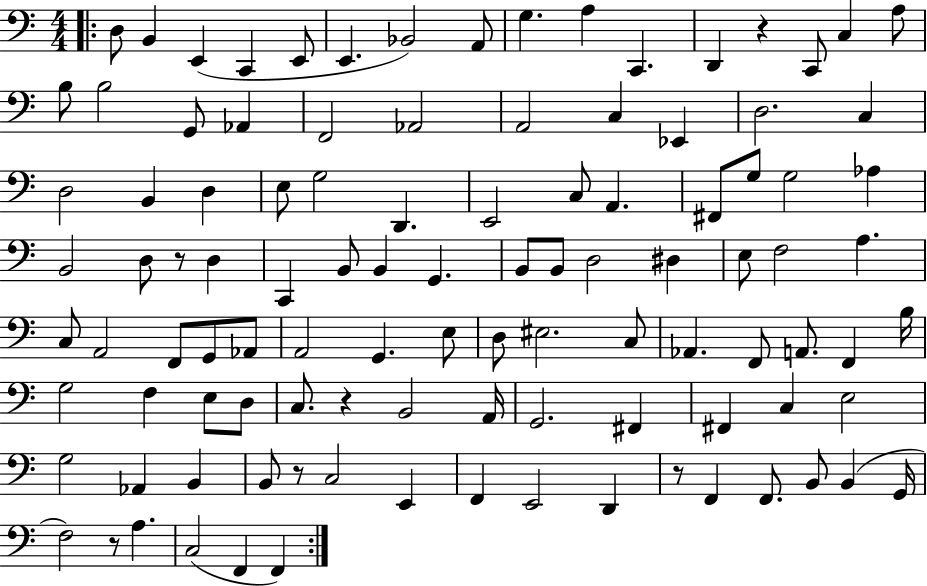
X:1
T:
M:4/4
L:1/8
K:C clef=bass
|: D, B,,2 (E,,2 C,,2 E,, | E,,3 _B,,4) A,, | G,3 A,2 C,,3 | D,,2 z2 C,, C,2 A, |
B, B,4 G,, _A,,2 | F,,4 _A,,4 | A,,4 C,2 _E,,2 | D,6 C,2 |
D,4 B,,2 D,2 | E, G,4 D,,3 | E,,4 C, A,,3 | ^F,, G, G,4 _A,2 |
B,,4 D, z D,2 | C,,2 B,, B,,2 G,,3 | B,, B,, D,4 ^D,2 | E, F,4 A,3 |
C, A,,4 F,, G,, _A,, | A,,4 G,,3 E, | D, ^E,6 C, | _A,,3 F,, =A,,3/2 F,,2 B,/2 |
G,4 F,2 E, D, | C,3/2 z2 B,,4 A,,/2 | G,,6 ^F,,2 | ^F,,2 C,2 E,4 |
G,4 _A,,2 B,,2 | B,, z C,4 E,,2 | F,,2 E,,4 D,,2 | z F,,2 F,,3/2 B,, (B,,2 G,,/2 |
F,4) z A,3 | (C,4 F,,2 F,,2) :|